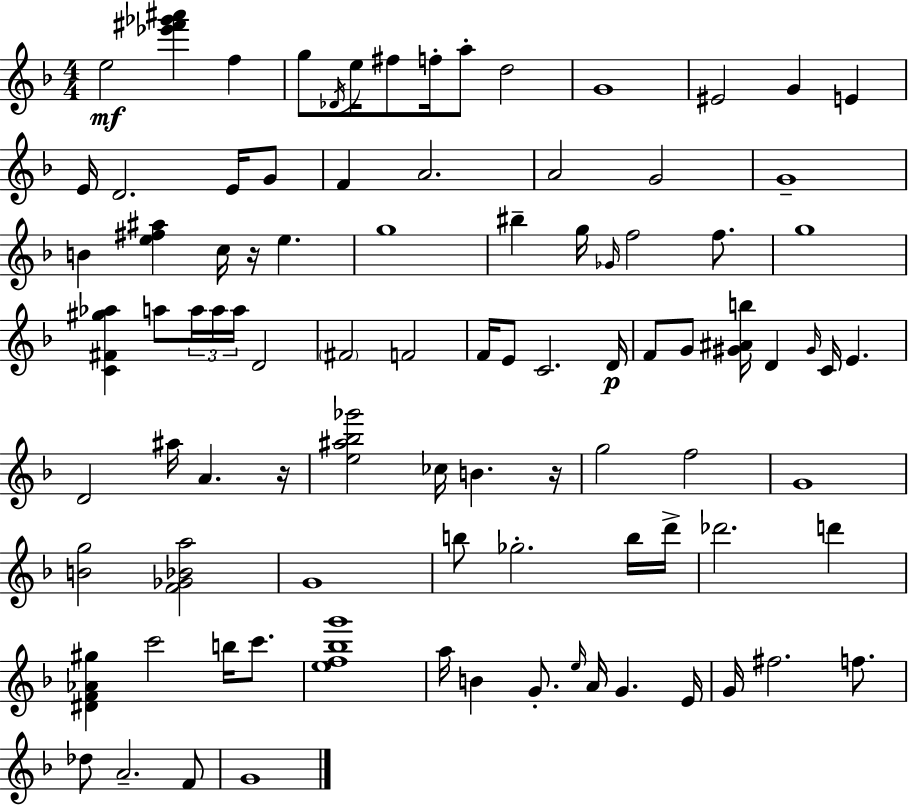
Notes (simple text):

E5/h [Eb6,F#6,Gb6,A#6]/q F5/q G5/e {Db4/s} E5/s F#5/e F5/s A5/e D5/h G4/w E#4/h G4/q E4/q E4/s D4/h. E4/s G4/e F4/q A4/h. A4/h G4/h G4/w B4/q [E5,F#5,A#5]/q C5/s R/s E5/q. G5/w B#5/q G5/s {Gb4/s} F5/h F5/e. G5/w [C4,F#4,G#5,Ab5]/q A5/e 3(A5/s A5/s A5/s) D4/h F#4/h F4/h F4/s E4/e C4/h. D4/s F4/e G4/e [G#4,A#4,B5]/s D4/q {G#4/s} C4/s E4/q. D4/h A#5/s A4/q. R/s [E5,A#5,Bb5,Gb6]/h Cb5/s B4/q. R/s G5/h F5/h G4/w [B4,G5]/h [F4,Gb4,Bb4,A5]/h G4/w B5/e Gb5/h. B5/s D6/s Db6/h. D6/q [D#4,F4,Ab4,G#5]/q C6/h B5/s C6/e. [E5,F5,Bb5,G6]/w A5/s B4/q G4/e. {E5/s} A4/s G4/q. E4/s G4/s F#5/h. F5/e. Db5/e A4/h. F4/e G4/w